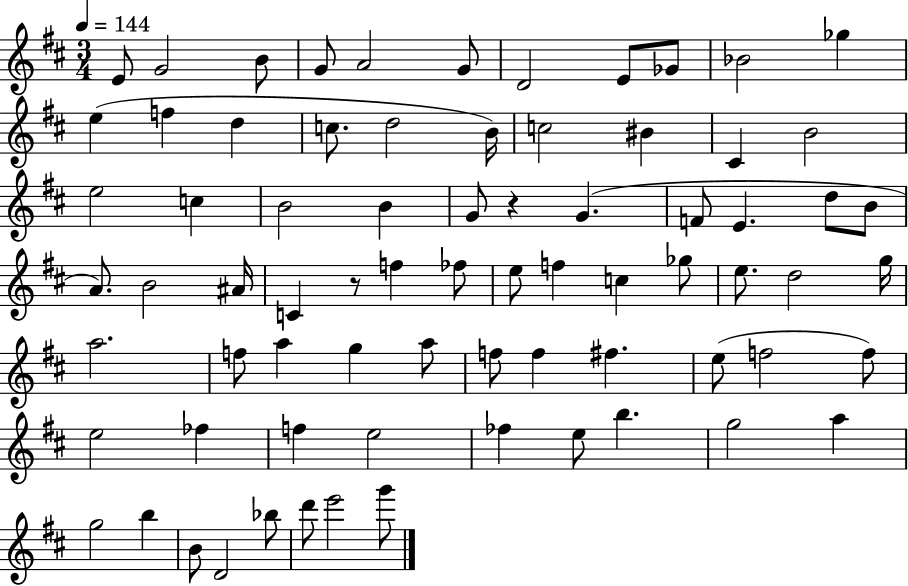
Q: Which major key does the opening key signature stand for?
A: D major